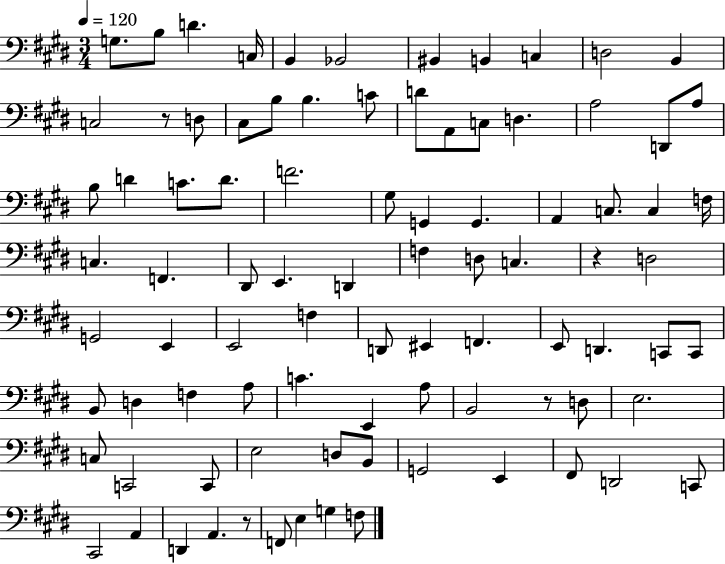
X:1
T:
M:3/4
L:1/8
Q:1/4=120
K:E clef=bass
=G,3/2 B, =D3 =C,/2 | B,,2 _B,,4 | ^B,,2 =B,,2 =C,2 | =D,4 B,,2 |
=C,4 z =D, | C, B, B,3 =C | =D A,, =C, =D,3 | A,4 =D,, A, |
B, =D2 =C3/2 =D3/2 | =F6 | G, =G,,2 =G,,3 | A,,2 =C,3/2 =C,2 =F,/2 |
=C,3 =F,,3 | D,, E,,3 =D,,2 | =F,2 =D, =C,3 | z2 =D,4 |
=G,,4 E,,2 | E,,4 =F,2 | =D,, ^E,,2 =F,,3 | E,, =D,,3 =C,, =C,, |
B,, =D,2 =F,2 A, | =C3 E,,2 A, | B,,4 z =D, | E,6 |
=C, =C,,4 =C,, | E,4 =D, B,, | =G,,4 E,,2 | F,, =D,,4 =C,, |
C,,4 A,,2 | =D,,2 A,,3 z | =F,, E,2 =G,2 =F, |]